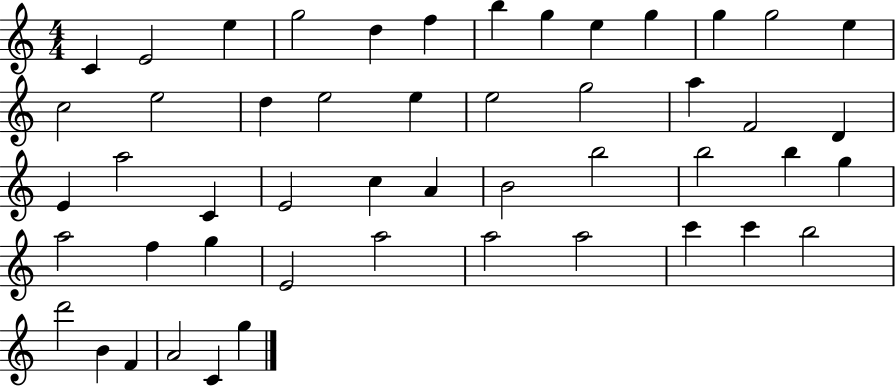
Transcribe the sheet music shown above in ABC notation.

X:1
T:
M:4/4
L:1/8
K:C
C2 E4 e2 | g4 d2 f2 | b2 g2 e2 g2 | g2 g4 e2 |
c4 e4 | d2 e4 e2 | e4 g4 | a2 F4 D2 |
E2 a4 C2 | E4 c2 A2 | B4 b4 | b4 b2 g2 |
a4 f2 g2 | E4 a4 | a4 a4 | c'2 c'2 b4 |
d'4 B2 F2 | A4 C2 g2 |]